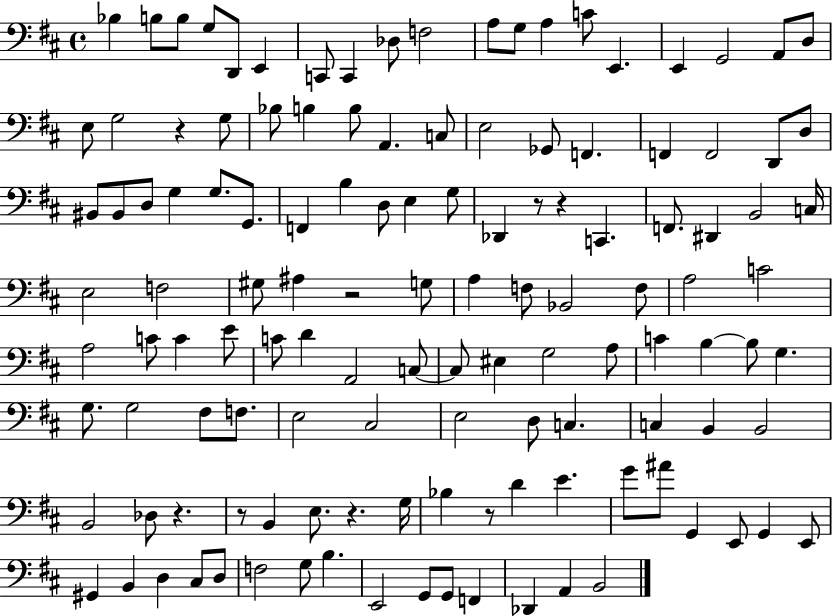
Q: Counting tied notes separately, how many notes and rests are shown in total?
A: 127